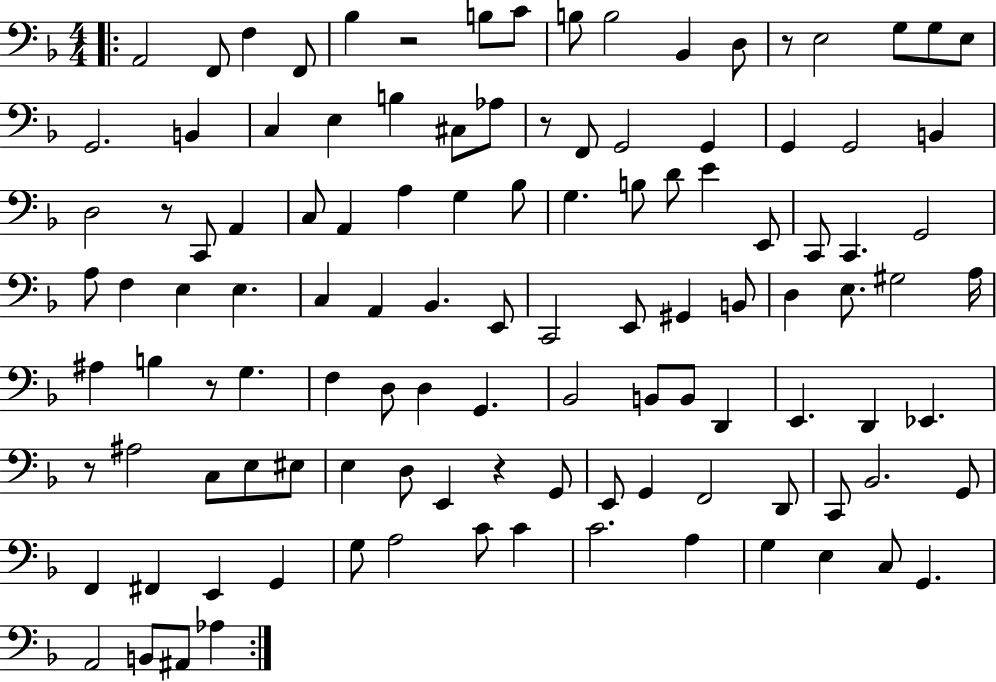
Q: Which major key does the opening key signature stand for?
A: F major